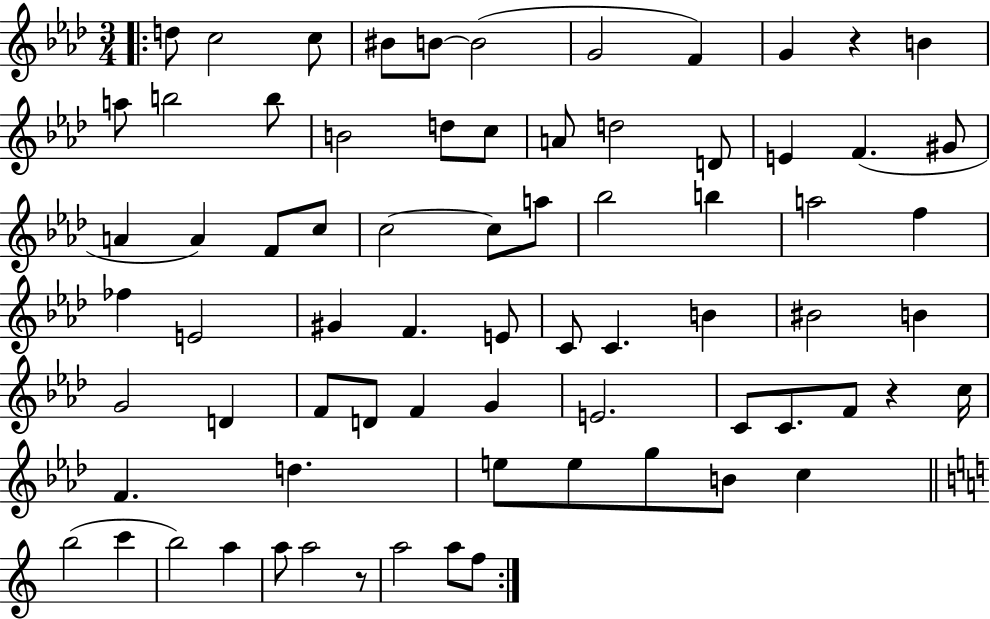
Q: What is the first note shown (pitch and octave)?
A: D5